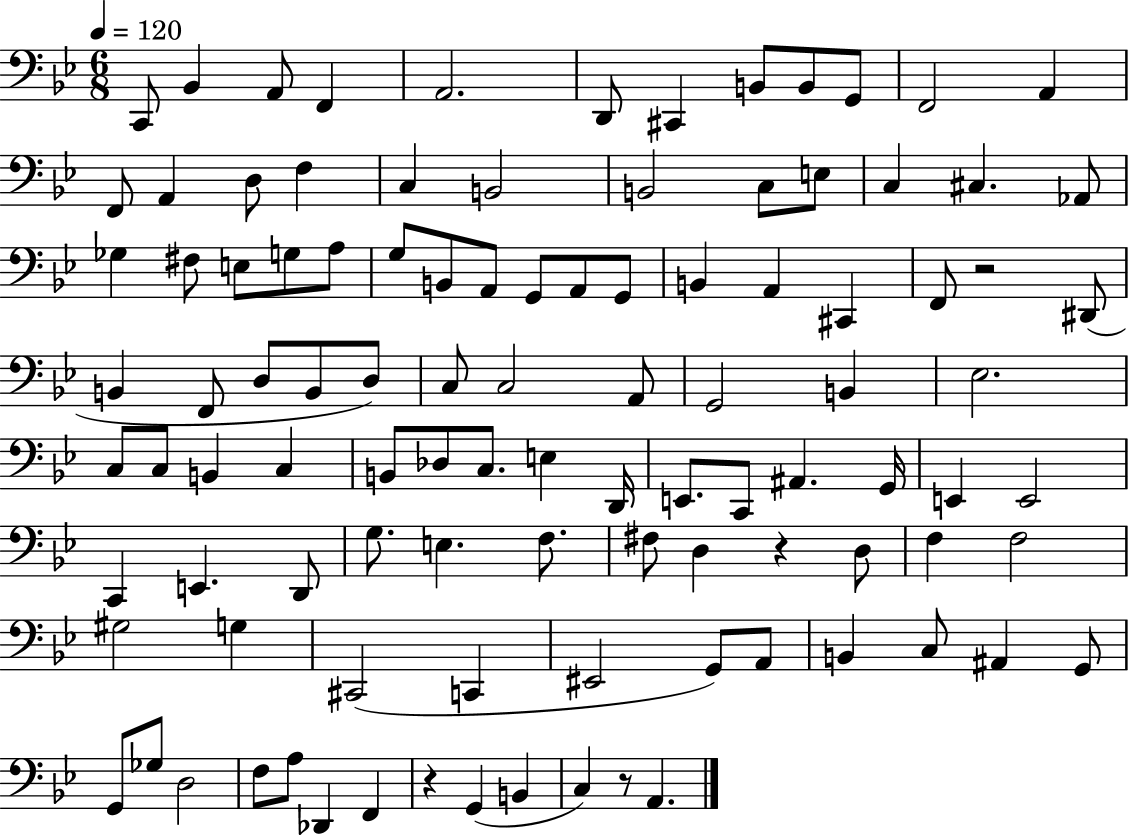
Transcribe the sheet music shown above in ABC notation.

X:1
T:
M:6/8
L:1/8
Q:1/4=120
K:Bb clef=bass
C,, B,,2 A,, F,,2 | A,,6 | D,, ^C,,2 =B,, =B,, G,, | F,,4 A,,2 |
F,, A,,2 D, F,2 | C,2 =B,,4 | =B,,4 C, =E, | C,2 ^C,3 _A,, |
_G,2 ^F, =E, =G, A, | G, =B,, A,, G,, A,, G,, | =B,,2 A,,2 ^C,,2 | F,, z4 (^D,, |
=B,,2 F,, D, =B,, D,) | C, C,4 A,, | G,,4 =B,,2 | E,6 |
C, C, =B,,2 C,2 | =B,, _D, C,3/2 =E,2 =D,,/2 | =E,,3/2 C,, ^A,,3 G,,/2 | =E,,2 =E,,4 |
C,,2 =E,,3 D,, | G,3/2 =E,3 F,3/2 | ^F, D,2 z2 D, | F,2 F,4 |
^G,4 =G,2 | (^C,,4 =C,,2 | ^E,,4 G,,) A,, | =B,,2 C, ^A,,2 G,, |
G,, _G, D,4 | F, A, _D,,2 F,,2 | z2 (G,,2 =B,,2 | C,2) z A,,3 |]